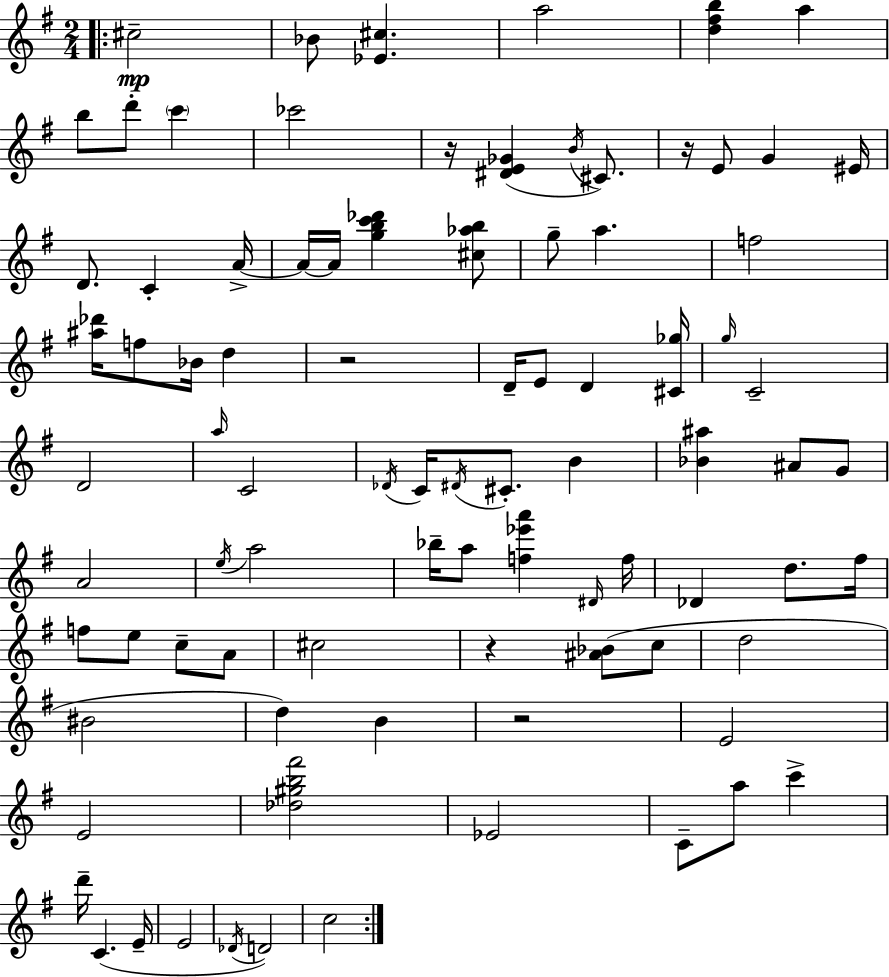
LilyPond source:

{
  \clef treble
  \numericTimeSignature
  \time 2/4
  \key g \major
  \repeat volta 2 { \bar ".|:" cis''2--\mp | bes'8 <ees' cis''>4. | a''2 | <d'' fis'' b''>4 a''4 | \break b''8 d'''8-. \parenthesize c'''4 | ces'''2 | r16 <dis' e' ges'>4( \acciaccatura { b'16 } cis'8.) | r16 e'8 g'4 eis'16 | \break d'8. c'4-. a'16->~ | a'16~ a'16 <g'' b'' c''' des'''>4 <cis'' aes'' b''>8 | g''8-- a''4. | f''2 | \break <ais'' des'''>16 f''8 bes'16 d''4 | r2 | d'16-- e'8 d'4 <cis' ges''>16 | \grace { g''16 } c'2-- | \break d'2 | \grace { a''16 } c'2 | \acciaccatura { des'16 } c'16 \acciaccatura { dis'16 } cis'8.-. b'4 | <bes' ais''>4 ais'8 g'8 | \break a'2 | \acciaccatura { e''16 } a''2 | bes''16-- a''8 <f'' ees''' a'''>4 \grace { dis'16 } f''16 | des'4 d''8. fis''16 | \break f''8 e''8 c''8-- a'8 | cis''2 | r4 <ais' bes'>8( c''8 | d''2 | \break bis'2 | d''4) b'4 | r2 | e'2 | \break e'2 | <des'' gis'' b'' fis'''>2 | ees'2 | c'8-- a''8 c'''4-> | \break d'''16-- c'4.( e'16-- | e'2 | \acciaccatura { des'16 }) d'2 | c''2 | \break }
}